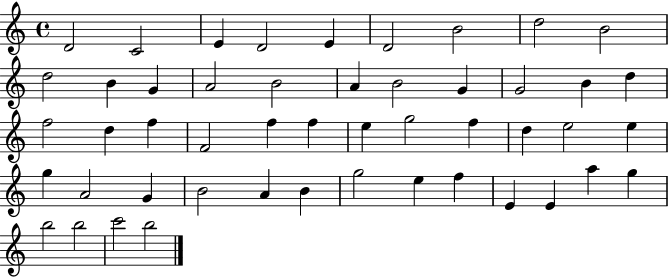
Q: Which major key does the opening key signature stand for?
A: C major